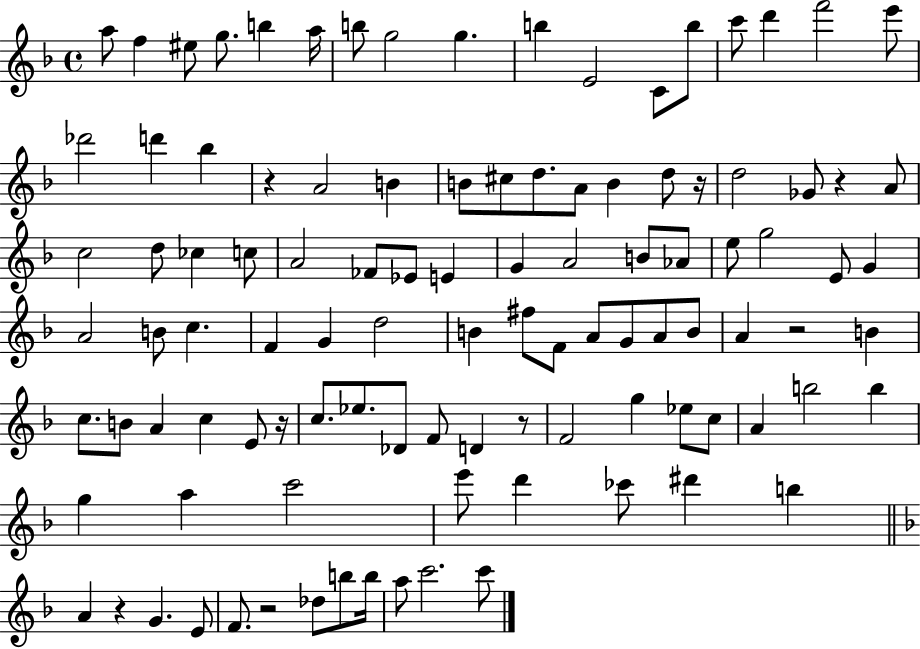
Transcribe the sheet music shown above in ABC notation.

X:1
T:
M:C
L:1/8
K:F
a f2 ^e g3/2 =b2 a/2 | =b g4 g3 | =b2 E4 C =b | c' d'2 f'4 e' |
_d'4 =d'2 b2 | z2 A4 =B2 | =B ^c d3/2 A =B2 d z/2 | d4 _G z2 A |
c4 d _c2 =c | A4 _F _E =E2 | G2 A4 =B _A | e g4 E G2 |
A4 =B c3 | F2 G2 d4 | =B2 ^f =F A G A =B | A2 z4 =B2 |
c3/2 =B A2 c2 E z/2 | c3/2 _e3/2 _D F =D2 z | F4 g2 _e c | A2 =b4 =b2 |
g2 a2 c'4 | e' d'2 _c' ^d'2 =b2 ||
K:F
A2 z2 G3 E | F3/2 z4 _d =b =b/2 | a c'6 c' |]